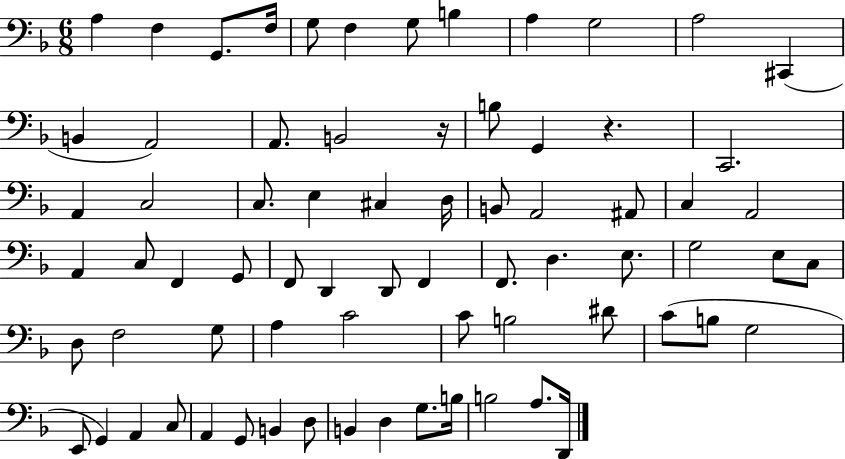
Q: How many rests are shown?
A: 2